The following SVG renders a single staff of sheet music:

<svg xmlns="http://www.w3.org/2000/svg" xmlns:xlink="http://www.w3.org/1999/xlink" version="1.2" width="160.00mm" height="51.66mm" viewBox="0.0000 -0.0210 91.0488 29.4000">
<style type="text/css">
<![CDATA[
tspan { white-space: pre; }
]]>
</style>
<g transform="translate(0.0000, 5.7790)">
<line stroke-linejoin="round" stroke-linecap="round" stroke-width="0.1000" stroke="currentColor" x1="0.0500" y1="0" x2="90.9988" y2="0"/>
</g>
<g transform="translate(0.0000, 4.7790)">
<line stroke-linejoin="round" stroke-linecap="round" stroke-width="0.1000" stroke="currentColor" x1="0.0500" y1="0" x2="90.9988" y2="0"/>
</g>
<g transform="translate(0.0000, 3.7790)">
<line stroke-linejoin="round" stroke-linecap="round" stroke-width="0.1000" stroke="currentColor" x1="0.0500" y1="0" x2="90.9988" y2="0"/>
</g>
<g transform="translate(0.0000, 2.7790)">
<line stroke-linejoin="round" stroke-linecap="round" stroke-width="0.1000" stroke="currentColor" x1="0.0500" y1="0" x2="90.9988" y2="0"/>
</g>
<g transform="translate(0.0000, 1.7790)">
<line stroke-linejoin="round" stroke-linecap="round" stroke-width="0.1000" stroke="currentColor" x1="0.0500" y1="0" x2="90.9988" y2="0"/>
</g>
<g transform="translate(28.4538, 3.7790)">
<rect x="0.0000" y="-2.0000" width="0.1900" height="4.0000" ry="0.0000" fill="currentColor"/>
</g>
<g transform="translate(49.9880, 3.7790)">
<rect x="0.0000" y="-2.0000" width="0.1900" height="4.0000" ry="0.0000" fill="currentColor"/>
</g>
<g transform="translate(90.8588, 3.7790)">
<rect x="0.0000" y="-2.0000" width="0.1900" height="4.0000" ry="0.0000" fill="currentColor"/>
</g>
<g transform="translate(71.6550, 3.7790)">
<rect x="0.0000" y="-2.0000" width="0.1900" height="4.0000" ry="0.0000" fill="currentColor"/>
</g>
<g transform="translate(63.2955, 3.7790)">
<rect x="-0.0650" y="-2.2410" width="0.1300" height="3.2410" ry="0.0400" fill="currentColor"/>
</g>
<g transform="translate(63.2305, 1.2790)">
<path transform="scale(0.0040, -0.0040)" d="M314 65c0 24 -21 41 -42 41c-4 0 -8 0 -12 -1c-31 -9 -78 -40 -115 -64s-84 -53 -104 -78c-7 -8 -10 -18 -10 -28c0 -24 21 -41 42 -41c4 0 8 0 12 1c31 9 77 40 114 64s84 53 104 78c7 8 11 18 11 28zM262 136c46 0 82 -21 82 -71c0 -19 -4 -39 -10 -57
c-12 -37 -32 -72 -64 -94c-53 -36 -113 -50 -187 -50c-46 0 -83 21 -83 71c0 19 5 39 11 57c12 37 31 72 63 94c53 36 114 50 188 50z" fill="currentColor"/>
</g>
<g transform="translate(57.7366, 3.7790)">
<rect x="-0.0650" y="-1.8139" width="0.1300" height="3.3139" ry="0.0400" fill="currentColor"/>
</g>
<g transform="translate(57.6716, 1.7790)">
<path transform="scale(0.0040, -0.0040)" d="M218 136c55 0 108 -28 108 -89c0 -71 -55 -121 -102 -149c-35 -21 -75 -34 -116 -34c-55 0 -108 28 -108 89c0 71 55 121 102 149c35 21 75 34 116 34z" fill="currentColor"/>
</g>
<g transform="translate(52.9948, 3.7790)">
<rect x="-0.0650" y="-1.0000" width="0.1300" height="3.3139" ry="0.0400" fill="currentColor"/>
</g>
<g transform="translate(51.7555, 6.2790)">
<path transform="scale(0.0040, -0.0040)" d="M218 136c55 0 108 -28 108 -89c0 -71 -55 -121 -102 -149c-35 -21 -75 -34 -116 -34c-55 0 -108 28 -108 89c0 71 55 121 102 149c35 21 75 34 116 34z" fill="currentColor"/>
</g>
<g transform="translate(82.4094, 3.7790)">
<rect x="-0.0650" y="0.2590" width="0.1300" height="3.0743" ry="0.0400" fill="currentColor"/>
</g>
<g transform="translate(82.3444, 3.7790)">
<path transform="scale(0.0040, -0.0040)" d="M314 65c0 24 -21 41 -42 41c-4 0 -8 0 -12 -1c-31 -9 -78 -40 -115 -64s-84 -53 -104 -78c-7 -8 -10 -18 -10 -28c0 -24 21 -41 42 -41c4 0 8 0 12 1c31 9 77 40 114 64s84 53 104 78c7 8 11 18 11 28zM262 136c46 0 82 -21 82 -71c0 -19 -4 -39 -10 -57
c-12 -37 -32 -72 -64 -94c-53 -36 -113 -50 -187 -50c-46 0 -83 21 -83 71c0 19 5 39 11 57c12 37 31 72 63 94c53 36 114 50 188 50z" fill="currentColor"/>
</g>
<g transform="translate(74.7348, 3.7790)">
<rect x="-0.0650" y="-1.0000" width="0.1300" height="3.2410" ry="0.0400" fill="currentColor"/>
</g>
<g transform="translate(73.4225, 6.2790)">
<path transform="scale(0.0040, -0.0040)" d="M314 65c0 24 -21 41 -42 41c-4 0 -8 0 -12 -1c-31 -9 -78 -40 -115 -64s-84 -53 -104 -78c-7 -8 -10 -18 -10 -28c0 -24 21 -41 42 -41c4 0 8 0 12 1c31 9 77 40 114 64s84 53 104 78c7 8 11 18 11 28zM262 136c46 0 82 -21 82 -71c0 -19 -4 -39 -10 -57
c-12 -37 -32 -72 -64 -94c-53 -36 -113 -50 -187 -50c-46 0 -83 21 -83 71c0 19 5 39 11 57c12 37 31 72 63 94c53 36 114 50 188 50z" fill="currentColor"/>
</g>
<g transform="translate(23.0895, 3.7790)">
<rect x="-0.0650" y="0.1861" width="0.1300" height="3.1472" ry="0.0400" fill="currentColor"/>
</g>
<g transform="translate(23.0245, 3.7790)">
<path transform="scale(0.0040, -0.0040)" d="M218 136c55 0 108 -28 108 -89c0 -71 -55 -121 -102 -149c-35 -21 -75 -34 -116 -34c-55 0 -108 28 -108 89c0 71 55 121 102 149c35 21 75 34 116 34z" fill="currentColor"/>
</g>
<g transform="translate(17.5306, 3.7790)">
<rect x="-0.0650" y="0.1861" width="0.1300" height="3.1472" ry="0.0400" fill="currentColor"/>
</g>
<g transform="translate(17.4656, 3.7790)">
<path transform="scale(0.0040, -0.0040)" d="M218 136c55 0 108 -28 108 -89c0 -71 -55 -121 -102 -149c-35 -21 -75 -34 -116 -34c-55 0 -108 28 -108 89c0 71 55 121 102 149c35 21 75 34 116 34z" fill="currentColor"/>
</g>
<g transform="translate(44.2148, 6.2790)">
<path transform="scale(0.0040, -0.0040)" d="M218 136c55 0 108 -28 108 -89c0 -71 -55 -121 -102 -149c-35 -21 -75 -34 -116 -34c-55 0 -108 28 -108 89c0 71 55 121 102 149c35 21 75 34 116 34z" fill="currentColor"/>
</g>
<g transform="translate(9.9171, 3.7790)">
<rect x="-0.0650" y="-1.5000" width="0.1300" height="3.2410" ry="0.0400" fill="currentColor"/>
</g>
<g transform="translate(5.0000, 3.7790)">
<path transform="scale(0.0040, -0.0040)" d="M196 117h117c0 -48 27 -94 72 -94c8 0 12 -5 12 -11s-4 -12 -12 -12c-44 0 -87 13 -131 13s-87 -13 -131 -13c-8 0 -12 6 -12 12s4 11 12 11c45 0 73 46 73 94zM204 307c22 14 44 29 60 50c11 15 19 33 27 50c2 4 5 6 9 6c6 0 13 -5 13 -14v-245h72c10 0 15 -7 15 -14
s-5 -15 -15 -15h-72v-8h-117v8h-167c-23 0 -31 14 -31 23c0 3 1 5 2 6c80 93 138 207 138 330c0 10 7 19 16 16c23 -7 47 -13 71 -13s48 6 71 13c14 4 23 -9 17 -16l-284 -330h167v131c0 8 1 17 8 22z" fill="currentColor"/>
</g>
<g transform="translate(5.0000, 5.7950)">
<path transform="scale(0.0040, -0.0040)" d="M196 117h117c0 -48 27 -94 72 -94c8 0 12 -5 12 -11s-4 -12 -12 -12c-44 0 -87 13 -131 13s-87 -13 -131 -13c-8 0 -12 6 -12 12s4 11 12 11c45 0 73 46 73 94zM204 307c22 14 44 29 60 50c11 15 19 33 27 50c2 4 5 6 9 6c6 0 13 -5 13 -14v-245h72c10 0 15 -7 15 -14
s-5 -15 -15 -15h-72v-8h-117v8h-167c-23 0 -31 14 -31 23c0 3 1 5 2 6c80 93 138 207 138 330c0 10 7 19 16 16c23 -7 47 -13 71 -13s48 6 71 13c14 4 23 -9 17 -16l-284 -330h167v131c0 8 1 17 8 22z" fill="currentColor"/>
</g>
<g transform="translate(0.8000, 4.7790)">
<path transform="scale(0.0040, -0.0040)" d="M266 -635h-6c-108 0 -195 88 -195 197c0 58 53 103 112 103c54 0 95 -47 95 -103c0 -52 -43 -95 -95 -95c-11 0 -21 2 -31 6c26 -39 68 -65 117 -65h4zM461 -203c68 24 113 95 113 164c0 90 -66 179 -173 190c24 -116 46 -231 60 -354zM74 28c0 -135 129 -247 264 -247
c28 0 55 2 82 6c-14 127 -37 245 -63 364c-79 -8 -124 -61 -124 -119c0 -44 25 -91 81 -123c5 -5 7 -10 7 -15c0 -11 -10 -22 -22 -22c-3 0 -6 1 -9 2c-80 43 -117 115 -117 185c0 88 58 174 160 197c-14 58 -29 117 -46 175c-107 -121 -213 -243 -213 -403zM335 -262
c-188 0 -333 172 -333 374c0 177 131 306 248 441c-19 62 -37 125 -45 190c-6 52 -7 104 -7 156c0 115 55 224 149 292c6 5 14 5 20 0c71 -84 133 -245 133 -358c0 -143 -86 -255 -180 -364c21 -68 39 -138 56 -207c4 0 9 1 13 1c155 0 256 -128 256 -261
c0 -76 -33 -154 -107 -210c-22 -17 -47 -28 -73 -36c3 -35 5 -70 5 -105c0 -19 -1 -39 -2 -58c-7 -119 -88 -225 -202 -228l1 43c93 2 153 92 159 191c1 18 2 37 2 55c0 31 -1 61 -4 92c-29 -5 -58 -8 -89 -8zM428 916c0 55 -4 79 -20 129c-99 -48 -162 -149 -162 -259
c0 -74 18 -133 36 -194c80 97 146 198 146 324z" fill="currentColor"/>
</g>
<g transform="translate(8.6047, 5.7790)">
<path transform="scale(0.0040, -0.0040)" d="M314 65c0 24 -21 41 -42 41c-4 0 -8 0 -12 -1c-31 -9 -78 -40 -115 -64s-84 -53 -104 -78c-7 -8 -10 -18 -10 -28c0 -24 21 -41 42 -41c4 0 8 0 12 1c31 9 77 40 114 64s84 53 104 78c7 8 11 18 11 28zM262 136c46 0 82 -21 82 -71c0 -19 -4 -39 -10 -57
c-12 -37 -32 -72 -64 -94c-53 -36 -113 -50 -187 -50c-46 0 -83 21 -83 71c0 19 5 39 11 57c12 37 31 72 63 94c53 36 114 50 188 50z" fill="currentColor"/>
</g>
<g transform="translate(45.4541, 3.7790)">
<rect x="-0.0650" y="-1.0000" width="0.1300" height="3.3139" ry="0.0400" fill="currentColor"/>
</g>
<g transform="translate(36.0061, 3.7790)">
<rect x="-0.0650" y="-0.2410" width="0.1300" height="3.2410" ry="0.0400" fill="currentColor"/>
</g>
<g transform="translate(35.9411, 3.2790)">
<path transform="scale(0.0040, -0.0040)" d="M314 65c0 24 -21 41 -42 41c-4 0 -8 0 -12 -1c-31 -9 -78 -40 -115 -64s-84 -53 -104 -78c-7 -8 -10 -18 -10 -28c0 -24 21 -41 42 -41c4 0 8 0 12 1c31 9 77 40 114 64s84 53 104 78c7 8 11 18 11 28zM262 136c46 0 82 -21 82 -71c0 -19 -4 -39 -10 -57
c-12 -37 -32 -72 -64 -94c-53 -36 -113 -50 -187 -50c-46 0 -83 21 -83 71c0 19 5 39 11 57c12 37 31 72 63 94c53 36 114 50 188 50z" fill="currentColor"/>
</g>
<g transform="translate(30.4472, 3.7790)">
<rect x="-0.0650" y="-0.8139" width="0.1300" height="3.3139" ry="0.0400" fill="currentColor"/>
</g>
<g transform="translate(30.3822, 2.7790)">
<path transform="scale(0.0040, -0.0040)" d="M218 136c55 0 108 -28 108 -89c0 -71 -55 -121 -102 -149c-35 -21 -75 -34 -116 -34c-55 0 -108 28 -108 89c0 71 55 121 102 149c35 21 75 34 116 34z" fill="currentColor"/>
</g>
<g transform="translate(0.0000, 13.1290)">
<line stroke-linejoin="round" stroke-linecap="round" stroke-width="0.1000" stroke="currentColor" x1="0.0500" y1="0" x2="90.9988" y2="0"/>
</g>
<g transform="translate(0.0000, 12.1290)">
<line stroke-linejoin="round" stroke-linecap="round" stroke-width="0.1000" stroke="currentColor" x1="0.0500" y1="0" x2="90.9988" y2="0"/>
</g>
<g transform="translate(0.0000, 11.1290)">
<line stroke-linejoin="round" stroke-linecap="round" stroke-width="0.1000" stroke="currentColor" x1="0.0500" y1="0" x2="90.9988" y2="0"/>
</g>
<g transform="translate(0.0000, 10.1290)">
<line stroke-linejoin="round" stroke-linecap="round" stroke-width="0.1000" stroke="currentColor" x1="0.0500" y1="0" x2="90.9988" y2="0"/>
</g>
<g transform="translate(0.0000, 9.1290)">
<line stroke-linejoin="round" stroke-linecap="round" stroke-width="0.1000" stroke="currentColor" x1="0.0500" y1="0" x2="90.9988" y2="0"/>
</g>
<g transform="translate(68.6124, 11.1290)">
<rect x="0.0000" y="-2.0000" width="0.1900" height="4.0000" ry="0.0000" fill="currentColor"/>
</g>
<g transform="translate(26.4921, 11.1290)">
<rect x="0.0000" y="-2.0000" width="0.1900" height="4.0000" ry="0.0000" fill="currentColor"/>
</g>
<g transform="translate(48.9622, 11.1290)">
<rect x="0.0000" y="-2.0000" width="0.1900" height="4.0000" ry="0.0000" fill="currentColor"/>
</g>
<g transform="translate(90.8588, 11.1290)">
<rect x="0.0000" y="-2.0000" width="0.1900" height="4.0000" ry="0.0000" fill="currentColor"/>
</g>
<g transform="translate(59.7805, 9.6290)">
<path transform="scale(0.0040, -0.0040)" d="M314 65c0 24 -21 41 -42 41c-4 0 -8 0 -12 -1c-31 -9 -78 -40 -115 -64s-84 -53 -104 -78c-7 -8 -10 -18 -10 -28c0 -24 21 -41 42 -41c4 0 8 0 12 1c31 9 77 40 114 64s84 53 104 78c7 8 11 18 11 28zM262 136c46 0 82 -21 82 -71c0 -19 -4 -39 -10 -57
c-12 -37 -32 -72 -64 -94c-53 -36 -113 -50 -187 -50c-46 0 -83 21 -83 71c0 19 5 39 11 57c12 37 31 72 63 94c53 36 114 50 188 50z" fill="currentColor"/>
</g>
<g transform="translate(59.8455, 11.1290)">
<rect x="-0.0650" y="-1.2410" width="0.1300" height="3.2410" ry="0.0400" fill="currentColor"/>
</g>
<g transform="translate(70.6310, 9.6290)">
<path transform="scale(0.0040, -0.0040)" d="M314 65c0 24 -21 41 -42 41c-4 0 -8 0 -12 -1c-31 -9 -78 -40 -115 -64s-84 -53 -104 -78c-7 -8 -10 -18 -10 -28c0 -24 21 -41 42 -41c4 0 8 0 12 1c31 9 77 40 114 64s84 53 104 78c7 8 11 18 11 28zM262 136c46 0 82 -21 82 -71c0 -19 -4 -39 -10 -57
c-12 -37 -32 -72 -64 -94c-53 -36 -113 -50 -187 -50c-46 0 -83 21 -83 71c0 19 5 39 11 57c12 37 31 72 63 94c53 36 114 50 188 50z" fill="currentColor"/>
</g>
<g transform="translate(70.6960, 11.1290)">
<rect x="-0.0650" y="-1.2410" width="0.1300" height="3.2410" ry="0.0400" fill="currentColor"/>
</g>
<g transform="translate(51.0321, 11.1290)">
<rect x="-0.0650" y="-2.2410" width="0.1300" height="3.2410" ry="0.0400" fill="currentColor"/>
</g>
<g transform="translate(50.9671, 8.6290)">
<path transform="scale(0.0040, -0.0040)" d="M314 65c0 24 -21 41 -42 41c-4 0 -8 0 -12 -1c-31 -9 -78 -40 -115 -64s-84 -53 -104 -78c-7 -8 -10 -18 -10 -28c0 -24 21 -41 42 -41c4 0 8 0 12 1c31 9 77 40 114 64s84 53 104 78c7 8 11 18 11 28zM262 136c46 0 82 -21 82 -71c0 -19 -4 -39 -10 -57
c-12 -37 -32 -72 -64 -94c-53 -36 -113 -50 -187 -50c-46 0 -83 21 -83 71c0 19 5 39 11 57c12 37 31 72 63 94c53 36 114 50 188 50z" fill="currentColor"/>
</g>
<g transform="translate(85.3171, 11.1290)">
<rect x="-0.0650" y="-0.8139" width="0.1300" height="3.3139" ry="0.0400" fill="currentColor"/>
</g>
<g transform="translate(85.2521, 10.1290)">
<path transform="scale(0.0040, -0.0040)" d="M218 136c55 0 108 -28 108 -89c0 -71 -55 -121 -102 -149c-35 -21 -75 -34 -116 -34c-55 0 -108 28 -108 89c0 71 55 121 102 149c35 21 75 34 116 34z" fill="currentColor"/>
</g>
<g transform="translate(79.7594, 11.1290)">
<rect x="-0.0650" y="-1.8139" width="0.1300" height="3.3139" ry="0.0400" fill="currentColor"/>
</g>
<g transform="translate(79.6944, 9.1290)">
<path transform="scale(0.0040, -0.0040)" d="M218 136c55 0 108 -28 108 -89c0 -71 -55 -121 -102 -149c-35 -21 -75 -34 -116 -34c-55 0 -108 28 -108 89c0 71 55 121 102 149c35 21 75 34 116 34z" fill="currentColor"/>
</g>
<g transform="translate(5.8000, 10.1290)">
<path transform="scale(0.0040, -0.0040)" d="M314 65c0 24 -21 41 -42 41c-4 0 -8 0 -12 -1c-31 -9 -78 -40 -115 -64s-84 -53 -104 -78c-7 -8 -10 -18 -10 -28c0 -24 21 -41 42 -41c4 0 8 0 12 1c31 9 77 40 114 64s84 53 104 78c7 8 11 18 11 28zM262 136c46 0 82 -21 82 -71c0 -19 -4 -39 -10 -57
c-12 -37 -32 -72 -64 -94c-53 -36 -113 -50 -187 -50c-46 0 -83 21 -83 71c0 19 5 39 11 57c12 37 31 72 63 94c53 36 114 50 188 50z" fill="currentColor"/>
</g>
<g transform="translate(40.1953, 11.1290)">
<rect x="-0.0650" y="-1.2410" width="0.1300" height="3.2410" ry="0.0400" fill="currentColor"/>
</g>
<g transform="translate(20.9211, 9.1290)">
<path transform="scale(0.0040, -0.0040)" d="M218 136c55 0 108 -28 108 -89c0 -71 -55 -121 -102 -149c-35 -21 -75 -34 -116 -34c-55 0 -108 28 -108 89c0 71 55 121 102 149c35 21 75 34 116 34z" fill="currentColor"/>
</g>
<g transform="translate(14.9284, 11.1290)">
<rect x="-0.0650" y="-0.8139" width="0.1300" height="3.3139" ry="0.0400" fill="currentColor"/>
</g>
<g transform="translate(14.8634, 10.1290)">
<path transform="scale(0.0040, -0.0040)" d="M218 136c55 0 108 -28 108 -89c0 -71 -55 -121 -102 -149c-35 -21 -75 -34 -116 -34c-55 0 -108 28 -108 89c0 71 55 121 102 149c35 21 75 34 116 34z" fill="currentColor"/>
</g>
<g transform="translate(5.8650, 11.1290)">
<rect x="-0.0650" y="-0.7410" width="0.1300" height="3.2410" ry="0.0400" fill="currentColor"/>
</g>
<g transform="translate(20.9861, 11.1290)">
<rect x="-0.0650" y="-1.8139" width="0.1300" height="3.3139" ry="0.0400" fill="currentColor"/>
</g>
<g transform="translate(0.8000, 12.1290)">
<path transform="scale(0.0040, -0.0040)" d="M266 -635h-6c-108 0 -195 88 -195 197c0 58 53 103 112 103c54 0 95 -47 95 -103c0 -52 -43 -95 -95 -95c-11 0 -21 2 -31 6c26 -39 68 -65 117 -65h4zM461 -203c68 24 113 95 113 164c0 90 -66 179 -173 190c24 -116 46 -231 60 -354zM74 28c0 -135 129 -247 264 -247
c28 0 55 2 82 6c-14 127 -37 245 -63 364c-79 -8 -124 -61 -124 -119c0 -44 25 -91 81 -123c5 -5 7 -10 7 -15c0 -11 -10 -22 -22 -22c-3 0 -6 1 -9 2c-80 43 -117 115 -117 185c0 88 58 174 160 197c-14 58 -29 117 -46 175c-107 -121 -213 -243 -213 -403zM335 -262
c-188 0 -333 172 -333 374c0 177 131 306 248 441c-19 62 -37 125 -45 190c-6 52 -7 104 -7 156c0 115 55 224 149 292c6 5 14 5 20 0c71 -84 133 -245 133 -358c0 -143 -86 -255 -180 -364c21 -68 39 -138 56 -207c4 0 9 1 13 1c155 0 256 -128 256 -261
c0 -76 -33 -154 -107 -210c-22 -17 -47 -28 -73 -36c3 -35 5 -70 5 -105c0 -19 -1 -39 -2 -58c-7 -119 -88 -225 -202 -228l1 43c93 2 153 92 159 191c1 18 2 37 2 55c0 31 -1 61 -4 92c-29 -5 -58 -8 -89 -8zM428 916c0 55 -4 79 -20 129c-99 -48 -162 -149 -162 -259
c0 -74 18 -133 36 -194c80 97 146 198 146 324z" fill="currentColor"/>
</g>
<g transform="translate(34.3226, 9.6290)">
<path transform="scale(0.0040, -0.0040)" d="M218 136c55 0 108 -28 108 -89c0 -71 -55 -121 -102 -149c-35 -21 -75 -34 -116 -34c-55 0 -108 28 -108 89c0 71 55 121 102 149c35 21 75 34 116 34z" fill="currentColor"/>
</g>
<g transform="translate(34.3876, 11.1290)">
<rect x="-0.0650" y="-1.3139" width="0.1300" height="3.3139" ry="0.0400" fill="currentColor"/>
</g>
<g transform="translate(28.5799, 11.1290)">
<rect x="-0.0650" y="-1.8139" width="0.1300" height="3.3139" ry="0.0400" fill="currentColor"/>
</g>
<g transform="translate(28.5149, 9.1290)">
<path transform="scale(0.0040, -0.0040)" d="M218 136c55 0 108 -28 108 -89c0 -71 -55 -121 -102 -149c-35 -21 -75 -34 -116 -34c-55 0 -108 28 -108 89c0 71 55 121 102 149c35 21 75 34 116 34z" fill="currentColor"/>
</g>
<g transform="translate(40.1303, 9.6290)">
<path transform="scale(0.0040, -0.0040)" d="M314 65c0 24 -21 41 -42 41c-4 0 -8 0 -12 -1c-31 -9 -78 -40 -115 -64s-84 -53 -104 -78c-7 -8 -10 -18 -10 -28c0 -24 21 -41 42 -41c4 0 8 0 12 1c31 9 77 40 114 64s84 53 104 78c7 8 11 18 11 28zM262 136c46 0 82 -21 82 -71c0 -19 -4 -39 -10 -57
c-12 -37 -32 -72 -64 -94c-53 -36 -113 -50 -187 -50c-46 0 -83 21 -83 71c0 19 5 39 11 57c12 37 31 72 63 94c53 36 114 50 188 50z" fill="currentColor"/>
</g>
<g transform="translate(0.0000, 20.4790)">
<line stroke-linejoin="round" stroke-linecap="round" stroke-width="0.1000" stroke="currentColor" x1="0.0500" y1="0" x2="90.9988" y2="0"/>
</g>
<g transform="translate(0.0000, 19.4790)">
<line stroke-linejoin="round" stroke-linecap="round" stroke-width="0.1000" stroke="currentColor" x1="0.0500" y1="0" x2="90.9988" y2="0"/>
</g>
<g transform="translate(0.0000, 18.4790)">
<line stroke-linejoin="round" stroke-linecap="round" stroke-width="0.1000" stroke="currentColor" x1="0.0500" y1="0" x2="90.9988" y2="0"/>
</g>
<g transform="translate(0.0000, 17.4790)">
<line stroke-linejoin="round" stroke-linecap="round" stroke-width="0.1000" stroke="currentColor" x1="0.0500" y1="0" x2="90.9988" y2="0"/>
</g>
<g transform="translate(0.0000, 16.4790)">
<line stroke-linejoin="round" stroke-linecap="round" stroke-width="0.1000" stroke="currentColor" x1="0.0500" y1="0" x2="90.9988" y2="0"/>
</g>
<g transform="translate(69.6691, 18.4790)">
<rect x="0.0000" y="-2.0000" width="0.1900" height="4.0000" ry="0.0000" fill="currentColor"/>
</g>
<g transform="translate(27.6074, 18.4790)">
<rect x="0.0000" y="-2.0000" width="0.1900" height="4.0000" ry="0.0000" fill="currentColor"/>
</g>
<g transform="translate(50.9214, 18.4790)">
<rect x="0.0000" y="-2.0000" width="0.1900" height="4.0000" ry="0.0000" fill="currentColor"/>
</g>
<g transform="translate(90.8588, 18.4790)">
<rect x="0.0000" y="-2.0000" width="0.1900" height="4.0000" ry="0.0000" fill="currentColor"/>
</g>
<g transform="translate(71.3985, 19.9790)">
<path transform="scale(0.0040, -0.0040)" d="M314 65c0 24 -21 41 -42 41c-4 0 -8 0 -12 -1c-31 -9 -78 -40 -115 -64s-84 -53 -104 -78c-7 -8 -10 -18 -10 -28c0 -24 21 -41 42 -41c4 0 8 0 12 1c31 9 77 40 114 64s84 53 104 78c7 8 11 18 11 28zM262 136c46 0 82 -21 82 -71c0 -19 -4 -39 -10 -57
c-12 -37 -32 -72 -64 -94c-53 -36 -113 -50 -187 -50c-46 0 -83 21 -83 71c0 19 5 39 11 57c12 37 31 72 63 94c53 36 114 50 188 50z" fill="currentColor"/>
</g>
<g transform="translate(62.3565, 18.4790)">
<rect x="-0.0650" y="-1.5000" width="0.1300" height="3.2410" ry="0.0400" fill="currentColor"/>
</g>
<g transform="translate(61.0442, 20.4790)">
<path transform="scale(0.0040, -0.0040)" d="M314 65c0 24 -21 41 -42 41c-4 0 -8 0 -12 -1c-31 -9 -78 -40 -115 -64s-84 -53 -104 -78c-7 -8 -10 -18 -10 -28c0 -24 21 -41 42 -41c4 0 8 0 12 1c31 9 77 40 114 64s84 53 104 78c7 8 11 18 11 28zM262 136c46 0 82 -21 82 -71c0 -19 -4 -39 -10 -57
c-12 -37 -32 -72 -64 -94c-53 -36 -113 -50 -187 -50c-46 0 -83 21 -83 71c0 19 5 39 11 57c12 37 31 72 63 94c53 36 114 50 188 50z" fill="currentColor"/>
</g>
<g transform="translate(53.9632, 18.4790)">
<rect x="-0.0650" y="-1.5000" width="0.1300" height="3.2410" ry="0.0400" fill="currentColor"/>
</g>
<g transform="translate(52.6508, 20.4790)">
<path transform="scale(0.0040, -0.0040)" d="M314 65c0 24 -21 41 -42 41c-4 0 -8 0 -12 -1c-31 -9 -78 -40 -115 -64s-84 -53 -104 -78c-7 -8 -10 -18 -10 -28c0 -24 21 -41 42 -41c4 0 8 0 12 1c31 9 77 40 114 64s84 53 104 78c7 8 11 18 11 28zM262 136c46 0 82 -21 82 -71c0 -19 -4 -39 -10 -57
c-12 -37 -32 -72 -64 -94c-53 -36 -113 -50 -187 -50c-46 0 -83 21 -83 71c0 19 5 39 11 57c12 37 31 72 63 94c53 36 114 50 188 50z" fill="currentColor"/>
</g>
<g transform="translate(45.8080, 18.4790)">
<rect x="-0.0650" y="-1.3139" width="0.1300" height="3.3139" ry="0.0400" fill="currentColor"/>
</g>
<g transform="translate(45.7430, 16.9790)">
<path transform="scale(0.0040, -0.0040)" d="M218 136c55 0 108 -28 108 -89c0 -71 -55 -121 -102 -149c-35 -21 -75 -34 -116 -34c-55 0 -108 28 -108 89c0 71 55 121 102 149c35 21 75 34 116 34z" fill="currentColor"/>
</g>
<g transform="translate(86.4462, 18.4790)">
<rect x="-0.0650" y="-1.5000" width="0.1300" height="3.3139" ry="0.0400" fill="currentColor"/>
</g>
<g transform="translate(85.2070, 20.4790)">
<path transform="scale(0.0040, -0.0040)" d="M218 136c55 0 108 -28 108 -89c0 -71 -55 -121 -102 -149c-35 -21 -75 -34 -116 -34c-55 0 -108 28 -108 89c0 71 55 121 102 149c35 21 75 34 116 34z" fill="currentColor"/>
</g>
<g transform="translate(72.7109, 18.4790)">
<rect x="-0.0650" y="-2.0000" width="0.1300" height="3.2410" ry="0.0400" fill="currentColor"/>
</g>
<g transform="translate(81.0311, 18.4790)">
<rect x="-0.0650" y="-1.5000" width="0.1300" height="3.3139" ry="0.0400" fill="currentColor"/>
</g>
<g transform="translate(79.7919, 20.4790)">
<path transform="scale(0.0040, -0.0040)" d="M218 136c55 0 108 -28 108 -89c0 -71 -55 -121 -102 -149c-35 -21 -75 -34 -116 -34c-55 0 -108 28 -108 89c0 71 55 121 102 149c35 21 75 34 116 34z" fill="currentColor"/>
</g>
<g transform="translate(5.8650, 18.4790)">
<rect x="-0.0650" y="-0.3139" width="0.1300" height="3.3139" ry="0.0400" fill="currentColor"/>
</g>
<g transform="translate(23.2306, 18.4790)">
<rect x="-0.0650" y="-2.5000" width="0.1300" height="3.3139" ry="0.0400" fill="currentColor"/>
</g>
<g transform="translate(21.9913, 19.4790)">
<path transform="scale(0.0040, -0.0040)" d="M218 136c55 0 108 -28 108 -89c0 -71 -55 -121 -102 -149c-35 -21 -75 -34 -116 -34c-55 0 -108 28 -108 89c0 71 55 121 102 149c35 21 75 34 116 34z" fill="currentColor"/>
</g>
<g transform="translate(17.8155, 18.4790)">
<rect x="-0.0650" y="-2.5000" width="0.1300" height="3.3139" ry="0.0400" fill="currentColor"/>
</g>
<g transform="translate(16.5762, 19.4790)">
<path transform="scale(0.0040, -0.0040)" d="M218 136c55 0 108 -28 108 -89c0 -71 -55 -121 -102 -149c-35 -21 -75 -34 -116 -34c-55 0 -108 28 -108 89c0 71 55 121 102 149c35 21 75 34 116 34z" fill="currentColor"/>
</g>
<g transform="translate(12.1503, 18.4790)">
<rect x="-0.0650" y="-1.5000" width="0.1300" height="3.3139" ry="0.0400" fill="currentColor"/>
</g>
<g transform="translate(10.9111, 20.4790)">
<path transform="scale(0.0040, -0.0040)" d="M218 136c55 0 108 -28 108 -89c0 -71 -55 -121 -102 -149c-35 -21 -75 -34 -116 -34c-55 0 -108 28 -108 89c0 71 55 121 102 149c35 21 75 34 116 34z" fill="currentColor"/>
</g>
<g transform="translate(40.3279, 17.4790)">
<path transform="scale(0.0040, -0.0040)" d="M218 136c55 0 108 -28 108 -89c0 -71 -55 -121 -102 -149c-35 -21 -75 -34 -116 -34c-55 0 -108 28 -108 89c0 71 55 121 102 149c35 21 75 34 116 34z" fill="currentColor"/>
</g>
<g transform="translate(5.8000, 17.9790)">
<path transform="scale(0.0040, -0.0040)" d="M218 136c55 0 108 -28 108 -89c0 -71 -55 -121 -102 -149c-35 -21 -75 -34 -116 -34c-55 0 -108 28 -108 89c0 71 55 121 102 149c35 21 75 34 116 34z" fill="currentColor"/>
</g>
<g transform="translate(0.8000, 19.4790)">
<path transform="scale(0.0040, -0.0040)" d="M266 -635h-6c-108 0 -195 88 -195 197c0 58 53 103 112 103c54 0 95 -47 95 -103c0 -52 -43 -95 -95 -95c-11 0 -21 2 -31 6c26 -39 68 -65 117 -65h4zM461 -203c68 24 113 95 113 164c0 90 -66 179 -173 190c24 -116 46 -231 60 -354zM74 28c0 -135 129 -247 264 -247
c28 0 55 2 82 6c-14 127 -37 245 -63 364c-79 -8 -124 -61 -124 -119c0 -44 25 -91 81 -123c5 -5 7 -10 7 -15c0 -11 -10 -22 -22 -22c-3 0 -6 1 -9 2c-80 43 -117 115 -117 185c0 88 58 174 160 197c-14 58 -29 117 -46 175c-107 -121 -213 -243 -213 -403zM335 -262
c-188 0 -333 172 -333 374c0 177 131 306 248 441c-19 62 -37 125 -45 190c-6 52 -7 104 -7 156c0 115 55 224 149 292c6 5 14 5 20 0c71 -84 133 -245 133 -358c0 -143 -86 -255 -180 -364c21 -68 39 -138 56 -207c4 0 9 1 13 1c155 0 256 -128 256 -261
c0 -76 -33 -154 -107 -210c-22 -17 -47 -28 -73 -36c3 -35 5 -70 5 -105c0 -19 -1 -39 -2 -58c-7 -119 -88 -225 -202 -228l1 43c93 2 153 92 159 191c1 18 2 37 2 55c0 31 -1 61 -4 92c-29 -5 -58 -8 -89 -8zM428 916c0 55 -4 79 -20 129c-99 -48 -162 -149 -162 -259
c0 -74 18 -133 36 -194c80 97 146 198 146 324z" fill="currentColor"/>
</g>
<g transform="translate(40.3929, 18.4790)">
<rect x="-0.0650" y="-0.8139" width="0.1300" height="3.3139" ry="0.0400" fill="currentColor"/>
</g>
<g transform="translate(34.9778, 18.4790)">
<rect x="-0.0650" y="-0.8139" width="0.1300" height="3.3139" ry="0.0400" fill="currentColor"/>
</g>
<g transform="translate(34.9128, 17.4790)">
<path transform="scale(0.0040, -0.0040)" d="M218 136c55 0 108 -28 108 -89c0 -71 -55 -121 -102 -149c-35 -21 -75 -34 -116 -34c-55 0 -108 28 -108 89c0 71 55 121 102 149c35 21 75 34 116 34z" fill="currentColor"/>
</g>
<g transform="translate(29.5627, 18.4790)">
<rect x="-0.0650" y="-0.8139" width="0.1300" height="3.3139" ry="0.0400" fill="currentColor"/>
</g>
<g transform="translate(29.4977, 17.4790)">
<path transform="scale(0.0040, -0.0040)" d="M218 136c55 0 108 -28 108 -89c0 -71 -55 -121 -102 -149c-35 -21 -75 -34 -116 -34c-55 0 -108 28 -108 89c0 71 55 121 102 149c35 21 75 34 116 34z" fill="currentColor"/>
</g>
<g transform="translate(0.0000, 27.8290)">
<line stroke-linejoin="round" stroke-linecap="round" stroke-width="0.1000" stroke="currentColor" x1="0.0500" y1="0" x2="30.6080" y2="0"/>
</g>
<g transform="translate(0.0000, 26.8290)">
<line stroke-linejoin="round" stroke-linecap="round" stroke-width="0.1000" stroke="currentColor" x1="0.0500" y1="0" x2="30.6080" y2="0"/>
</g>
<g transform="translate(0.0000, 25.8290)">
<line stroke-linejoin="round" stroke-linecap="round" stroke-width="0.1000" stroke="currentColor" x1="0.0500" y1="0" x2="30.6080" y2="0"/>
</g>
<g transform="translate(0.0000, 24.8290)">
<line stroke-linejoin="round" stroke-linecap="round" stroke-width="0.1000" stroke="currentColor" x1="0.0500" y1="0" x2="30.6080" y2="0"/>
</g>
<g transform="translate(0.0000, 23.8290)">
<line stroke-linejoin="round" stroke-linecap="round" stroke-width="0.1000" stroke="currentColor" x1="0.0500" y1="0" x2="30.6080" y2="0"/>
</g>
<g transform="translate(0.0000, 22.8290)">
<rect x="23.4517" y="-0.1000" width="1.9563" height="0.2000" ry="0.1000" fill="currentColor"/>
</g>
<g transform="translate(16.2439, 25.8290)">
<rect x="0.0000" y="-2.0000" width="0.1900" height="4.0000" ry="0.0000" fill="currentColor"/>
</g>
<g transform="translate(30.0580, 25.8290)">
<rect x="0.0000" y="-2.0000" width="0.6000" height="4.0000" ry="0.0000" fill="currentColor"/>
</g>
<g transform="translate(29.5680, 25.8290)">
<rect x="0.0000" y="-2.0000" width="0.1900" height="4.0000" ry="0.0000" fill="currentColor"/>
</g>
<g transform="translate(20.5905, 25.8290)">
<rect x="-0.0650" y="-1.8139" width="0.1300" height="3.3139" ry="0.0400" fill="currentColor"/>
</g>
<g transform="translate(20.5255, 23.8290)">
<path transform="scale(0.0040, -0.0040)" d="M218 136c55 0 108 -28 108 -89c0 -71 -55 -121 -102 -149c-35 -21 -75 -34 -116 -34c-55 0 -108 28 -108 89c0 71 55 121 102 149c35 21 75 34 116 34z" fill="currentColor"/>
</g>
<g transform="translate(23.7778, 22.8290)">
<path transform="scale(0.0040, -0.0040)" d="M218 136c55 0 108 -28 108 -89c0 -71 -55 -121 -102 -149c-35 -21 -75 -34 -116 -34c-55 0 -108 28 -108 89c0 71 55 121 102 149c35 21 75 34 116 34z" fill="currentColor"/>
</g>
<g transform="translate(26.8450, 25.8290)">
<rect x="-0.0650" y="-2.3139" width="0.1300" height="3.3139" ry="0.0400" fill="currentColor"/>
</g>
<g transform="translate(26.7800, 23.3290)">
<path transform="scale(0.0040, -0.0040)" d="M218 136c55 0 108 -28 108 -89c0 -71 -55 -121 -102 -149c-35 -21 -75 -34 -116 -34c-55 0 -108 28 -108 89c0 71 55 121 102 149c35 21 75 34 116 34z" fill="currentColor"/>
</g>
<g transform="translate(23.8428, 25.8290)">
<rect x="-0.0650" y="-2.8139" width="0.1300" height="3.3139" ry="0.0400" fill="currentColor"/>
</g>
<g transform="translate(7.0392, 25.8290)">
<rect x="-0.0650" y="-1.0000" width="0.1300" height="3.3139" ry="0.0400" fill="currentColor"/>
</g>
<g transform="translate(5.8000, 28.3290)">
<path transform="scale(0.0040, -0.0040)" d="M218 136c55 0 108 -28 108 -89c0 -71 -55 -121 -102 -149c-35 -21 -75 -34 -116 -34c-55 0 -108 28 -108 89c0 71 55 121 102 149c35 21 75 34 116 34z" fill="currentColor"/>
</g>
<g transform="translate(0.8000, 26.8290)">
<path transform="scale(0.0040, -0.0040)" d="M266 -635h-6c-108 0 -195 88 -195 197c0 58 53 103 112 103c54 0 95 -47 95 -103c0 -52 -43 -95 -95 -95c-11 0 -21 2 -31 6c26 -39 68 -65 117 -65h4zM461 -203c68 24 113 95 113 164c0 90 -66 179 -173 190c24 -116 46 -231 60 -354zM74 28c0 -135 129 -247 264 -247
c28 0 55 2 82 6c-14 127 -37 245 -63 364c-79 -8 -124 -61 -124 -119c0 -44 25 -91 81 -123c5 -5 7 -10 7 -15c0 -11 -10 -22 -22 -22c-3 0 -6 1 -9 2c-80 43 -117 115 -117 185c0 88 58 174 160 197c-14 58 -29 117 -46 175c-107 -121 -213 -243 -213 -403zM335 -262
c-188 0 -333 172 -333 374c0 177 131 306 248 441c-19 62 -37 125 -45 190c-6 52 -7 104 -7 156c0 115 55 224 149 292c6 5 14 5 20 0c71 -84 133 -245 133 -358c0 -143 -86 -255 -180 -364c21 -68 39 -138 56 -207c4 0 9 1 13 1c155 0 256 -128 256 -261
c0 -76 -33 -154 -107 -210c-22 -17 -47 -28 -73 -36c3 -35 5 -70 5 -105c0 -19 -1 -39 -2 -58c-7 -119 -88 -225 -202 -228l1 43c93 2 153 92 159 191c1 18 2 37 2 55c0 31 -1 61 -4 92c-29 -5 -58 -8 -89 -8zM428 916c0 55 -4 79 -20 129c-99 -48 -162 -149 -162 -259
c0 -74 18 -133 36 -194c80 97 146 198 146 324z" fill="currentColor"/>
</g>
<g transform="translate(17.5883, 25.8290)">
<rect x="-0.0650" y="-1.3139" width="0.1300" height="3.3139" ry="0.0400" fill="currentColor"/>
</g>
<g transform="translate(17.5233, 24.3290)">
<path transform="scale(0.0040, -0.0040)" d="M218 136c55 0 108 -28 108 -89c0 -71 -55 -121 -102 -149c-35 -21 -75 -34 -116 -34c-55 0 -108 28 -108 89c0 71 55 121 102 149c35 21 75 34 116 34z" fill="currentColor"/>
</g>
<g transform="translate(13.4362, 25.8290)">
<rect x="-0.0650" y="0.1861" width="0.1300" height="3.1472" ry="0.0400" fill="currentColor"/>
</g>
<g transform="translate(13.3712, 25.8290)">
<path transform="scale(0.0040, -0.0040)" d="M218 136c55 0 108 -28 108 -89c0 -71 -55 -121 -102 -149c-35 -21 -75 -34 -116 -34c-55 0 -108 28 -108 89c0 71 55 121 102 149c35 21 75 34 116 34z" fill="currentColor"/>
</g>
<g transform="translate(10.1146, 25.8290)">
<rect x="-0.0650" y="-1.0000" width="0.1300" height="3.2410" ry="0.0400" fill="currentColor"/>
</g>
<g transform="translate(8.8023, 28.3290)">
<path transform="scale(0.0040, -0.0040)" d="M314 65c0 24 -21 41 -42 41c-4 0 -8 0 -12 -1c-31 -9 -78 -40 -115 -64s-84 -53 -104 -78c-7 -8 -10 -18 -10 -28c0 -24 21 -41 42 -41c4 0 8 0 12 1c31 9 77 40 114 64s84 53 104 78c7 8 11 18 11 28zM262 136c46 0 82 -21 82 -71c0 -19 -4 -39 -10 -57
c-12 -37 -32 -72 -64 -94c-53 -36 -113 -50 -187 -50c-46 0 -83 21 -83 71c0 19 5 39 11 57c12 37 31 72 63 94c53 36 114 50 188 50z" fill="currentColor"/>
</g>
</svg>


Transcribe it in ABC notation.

X:1
T:
M:4/4
L:1/8
K:C
E4 B2 B2 | d2 c4 D2 | D2 f2 g4 | D4 B4 |
d4 d2 f2 | f2 e2 e4 | g4 e4 | e4 f2 d2 |
c2 E2 G2 G2 | d2 d2 d2 e2 | E4 E4 | F4 E2 E2 |
D2 D4 B2 | e2 f2 a2 g2 |]